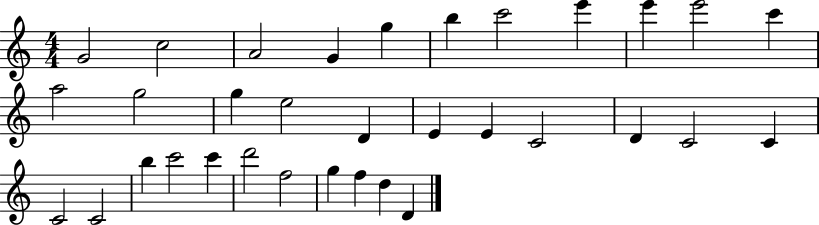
X:1
T:
M:4/4
L:1/8
K:C
G4 c4 | A4 G2 g2 | b2 c'4 e'2 | e'2 e'4 c'2 |
a4 g4 | g2 e4 D2 | E2 E2 C4 | D2 C4 C2 |
C4 C4 | b2 c'4 c'2 | d'4 f4 | g2 f2 d2 D2 |]